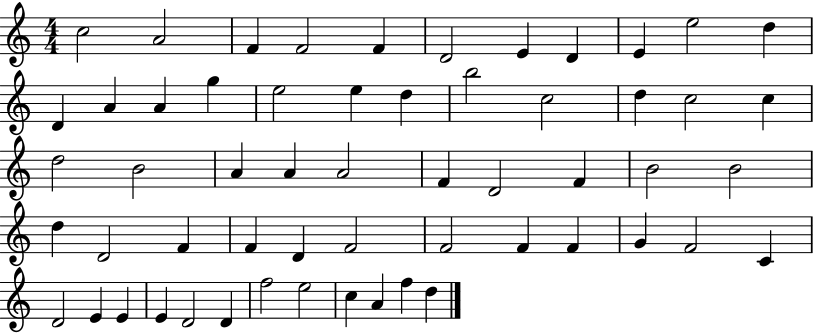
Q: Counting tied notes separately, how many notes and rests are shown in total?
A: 57